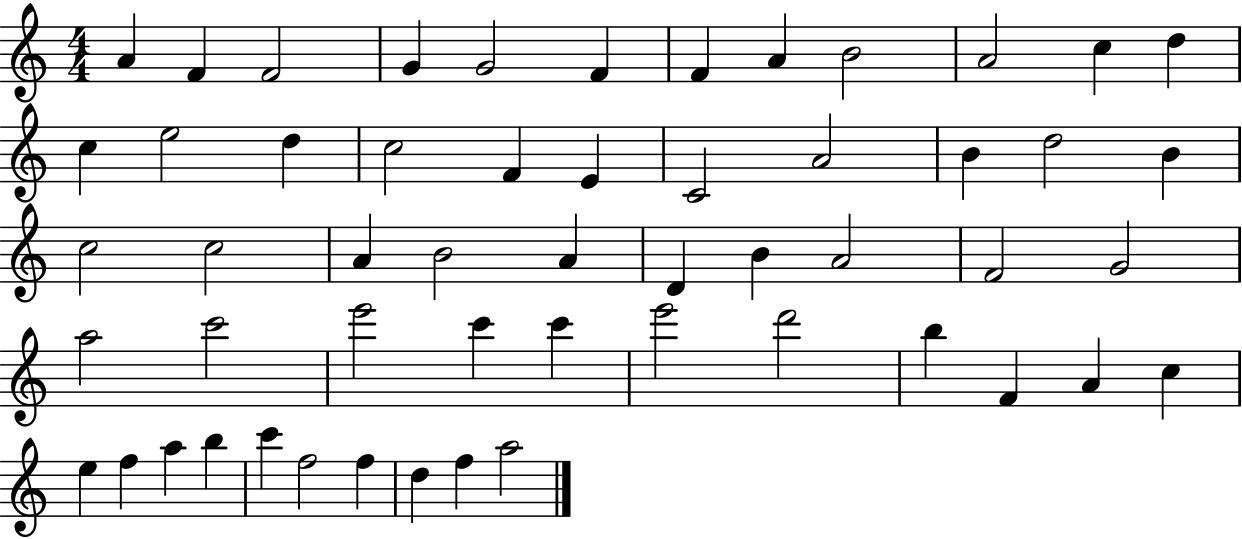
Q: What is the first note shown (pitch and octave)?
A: A4